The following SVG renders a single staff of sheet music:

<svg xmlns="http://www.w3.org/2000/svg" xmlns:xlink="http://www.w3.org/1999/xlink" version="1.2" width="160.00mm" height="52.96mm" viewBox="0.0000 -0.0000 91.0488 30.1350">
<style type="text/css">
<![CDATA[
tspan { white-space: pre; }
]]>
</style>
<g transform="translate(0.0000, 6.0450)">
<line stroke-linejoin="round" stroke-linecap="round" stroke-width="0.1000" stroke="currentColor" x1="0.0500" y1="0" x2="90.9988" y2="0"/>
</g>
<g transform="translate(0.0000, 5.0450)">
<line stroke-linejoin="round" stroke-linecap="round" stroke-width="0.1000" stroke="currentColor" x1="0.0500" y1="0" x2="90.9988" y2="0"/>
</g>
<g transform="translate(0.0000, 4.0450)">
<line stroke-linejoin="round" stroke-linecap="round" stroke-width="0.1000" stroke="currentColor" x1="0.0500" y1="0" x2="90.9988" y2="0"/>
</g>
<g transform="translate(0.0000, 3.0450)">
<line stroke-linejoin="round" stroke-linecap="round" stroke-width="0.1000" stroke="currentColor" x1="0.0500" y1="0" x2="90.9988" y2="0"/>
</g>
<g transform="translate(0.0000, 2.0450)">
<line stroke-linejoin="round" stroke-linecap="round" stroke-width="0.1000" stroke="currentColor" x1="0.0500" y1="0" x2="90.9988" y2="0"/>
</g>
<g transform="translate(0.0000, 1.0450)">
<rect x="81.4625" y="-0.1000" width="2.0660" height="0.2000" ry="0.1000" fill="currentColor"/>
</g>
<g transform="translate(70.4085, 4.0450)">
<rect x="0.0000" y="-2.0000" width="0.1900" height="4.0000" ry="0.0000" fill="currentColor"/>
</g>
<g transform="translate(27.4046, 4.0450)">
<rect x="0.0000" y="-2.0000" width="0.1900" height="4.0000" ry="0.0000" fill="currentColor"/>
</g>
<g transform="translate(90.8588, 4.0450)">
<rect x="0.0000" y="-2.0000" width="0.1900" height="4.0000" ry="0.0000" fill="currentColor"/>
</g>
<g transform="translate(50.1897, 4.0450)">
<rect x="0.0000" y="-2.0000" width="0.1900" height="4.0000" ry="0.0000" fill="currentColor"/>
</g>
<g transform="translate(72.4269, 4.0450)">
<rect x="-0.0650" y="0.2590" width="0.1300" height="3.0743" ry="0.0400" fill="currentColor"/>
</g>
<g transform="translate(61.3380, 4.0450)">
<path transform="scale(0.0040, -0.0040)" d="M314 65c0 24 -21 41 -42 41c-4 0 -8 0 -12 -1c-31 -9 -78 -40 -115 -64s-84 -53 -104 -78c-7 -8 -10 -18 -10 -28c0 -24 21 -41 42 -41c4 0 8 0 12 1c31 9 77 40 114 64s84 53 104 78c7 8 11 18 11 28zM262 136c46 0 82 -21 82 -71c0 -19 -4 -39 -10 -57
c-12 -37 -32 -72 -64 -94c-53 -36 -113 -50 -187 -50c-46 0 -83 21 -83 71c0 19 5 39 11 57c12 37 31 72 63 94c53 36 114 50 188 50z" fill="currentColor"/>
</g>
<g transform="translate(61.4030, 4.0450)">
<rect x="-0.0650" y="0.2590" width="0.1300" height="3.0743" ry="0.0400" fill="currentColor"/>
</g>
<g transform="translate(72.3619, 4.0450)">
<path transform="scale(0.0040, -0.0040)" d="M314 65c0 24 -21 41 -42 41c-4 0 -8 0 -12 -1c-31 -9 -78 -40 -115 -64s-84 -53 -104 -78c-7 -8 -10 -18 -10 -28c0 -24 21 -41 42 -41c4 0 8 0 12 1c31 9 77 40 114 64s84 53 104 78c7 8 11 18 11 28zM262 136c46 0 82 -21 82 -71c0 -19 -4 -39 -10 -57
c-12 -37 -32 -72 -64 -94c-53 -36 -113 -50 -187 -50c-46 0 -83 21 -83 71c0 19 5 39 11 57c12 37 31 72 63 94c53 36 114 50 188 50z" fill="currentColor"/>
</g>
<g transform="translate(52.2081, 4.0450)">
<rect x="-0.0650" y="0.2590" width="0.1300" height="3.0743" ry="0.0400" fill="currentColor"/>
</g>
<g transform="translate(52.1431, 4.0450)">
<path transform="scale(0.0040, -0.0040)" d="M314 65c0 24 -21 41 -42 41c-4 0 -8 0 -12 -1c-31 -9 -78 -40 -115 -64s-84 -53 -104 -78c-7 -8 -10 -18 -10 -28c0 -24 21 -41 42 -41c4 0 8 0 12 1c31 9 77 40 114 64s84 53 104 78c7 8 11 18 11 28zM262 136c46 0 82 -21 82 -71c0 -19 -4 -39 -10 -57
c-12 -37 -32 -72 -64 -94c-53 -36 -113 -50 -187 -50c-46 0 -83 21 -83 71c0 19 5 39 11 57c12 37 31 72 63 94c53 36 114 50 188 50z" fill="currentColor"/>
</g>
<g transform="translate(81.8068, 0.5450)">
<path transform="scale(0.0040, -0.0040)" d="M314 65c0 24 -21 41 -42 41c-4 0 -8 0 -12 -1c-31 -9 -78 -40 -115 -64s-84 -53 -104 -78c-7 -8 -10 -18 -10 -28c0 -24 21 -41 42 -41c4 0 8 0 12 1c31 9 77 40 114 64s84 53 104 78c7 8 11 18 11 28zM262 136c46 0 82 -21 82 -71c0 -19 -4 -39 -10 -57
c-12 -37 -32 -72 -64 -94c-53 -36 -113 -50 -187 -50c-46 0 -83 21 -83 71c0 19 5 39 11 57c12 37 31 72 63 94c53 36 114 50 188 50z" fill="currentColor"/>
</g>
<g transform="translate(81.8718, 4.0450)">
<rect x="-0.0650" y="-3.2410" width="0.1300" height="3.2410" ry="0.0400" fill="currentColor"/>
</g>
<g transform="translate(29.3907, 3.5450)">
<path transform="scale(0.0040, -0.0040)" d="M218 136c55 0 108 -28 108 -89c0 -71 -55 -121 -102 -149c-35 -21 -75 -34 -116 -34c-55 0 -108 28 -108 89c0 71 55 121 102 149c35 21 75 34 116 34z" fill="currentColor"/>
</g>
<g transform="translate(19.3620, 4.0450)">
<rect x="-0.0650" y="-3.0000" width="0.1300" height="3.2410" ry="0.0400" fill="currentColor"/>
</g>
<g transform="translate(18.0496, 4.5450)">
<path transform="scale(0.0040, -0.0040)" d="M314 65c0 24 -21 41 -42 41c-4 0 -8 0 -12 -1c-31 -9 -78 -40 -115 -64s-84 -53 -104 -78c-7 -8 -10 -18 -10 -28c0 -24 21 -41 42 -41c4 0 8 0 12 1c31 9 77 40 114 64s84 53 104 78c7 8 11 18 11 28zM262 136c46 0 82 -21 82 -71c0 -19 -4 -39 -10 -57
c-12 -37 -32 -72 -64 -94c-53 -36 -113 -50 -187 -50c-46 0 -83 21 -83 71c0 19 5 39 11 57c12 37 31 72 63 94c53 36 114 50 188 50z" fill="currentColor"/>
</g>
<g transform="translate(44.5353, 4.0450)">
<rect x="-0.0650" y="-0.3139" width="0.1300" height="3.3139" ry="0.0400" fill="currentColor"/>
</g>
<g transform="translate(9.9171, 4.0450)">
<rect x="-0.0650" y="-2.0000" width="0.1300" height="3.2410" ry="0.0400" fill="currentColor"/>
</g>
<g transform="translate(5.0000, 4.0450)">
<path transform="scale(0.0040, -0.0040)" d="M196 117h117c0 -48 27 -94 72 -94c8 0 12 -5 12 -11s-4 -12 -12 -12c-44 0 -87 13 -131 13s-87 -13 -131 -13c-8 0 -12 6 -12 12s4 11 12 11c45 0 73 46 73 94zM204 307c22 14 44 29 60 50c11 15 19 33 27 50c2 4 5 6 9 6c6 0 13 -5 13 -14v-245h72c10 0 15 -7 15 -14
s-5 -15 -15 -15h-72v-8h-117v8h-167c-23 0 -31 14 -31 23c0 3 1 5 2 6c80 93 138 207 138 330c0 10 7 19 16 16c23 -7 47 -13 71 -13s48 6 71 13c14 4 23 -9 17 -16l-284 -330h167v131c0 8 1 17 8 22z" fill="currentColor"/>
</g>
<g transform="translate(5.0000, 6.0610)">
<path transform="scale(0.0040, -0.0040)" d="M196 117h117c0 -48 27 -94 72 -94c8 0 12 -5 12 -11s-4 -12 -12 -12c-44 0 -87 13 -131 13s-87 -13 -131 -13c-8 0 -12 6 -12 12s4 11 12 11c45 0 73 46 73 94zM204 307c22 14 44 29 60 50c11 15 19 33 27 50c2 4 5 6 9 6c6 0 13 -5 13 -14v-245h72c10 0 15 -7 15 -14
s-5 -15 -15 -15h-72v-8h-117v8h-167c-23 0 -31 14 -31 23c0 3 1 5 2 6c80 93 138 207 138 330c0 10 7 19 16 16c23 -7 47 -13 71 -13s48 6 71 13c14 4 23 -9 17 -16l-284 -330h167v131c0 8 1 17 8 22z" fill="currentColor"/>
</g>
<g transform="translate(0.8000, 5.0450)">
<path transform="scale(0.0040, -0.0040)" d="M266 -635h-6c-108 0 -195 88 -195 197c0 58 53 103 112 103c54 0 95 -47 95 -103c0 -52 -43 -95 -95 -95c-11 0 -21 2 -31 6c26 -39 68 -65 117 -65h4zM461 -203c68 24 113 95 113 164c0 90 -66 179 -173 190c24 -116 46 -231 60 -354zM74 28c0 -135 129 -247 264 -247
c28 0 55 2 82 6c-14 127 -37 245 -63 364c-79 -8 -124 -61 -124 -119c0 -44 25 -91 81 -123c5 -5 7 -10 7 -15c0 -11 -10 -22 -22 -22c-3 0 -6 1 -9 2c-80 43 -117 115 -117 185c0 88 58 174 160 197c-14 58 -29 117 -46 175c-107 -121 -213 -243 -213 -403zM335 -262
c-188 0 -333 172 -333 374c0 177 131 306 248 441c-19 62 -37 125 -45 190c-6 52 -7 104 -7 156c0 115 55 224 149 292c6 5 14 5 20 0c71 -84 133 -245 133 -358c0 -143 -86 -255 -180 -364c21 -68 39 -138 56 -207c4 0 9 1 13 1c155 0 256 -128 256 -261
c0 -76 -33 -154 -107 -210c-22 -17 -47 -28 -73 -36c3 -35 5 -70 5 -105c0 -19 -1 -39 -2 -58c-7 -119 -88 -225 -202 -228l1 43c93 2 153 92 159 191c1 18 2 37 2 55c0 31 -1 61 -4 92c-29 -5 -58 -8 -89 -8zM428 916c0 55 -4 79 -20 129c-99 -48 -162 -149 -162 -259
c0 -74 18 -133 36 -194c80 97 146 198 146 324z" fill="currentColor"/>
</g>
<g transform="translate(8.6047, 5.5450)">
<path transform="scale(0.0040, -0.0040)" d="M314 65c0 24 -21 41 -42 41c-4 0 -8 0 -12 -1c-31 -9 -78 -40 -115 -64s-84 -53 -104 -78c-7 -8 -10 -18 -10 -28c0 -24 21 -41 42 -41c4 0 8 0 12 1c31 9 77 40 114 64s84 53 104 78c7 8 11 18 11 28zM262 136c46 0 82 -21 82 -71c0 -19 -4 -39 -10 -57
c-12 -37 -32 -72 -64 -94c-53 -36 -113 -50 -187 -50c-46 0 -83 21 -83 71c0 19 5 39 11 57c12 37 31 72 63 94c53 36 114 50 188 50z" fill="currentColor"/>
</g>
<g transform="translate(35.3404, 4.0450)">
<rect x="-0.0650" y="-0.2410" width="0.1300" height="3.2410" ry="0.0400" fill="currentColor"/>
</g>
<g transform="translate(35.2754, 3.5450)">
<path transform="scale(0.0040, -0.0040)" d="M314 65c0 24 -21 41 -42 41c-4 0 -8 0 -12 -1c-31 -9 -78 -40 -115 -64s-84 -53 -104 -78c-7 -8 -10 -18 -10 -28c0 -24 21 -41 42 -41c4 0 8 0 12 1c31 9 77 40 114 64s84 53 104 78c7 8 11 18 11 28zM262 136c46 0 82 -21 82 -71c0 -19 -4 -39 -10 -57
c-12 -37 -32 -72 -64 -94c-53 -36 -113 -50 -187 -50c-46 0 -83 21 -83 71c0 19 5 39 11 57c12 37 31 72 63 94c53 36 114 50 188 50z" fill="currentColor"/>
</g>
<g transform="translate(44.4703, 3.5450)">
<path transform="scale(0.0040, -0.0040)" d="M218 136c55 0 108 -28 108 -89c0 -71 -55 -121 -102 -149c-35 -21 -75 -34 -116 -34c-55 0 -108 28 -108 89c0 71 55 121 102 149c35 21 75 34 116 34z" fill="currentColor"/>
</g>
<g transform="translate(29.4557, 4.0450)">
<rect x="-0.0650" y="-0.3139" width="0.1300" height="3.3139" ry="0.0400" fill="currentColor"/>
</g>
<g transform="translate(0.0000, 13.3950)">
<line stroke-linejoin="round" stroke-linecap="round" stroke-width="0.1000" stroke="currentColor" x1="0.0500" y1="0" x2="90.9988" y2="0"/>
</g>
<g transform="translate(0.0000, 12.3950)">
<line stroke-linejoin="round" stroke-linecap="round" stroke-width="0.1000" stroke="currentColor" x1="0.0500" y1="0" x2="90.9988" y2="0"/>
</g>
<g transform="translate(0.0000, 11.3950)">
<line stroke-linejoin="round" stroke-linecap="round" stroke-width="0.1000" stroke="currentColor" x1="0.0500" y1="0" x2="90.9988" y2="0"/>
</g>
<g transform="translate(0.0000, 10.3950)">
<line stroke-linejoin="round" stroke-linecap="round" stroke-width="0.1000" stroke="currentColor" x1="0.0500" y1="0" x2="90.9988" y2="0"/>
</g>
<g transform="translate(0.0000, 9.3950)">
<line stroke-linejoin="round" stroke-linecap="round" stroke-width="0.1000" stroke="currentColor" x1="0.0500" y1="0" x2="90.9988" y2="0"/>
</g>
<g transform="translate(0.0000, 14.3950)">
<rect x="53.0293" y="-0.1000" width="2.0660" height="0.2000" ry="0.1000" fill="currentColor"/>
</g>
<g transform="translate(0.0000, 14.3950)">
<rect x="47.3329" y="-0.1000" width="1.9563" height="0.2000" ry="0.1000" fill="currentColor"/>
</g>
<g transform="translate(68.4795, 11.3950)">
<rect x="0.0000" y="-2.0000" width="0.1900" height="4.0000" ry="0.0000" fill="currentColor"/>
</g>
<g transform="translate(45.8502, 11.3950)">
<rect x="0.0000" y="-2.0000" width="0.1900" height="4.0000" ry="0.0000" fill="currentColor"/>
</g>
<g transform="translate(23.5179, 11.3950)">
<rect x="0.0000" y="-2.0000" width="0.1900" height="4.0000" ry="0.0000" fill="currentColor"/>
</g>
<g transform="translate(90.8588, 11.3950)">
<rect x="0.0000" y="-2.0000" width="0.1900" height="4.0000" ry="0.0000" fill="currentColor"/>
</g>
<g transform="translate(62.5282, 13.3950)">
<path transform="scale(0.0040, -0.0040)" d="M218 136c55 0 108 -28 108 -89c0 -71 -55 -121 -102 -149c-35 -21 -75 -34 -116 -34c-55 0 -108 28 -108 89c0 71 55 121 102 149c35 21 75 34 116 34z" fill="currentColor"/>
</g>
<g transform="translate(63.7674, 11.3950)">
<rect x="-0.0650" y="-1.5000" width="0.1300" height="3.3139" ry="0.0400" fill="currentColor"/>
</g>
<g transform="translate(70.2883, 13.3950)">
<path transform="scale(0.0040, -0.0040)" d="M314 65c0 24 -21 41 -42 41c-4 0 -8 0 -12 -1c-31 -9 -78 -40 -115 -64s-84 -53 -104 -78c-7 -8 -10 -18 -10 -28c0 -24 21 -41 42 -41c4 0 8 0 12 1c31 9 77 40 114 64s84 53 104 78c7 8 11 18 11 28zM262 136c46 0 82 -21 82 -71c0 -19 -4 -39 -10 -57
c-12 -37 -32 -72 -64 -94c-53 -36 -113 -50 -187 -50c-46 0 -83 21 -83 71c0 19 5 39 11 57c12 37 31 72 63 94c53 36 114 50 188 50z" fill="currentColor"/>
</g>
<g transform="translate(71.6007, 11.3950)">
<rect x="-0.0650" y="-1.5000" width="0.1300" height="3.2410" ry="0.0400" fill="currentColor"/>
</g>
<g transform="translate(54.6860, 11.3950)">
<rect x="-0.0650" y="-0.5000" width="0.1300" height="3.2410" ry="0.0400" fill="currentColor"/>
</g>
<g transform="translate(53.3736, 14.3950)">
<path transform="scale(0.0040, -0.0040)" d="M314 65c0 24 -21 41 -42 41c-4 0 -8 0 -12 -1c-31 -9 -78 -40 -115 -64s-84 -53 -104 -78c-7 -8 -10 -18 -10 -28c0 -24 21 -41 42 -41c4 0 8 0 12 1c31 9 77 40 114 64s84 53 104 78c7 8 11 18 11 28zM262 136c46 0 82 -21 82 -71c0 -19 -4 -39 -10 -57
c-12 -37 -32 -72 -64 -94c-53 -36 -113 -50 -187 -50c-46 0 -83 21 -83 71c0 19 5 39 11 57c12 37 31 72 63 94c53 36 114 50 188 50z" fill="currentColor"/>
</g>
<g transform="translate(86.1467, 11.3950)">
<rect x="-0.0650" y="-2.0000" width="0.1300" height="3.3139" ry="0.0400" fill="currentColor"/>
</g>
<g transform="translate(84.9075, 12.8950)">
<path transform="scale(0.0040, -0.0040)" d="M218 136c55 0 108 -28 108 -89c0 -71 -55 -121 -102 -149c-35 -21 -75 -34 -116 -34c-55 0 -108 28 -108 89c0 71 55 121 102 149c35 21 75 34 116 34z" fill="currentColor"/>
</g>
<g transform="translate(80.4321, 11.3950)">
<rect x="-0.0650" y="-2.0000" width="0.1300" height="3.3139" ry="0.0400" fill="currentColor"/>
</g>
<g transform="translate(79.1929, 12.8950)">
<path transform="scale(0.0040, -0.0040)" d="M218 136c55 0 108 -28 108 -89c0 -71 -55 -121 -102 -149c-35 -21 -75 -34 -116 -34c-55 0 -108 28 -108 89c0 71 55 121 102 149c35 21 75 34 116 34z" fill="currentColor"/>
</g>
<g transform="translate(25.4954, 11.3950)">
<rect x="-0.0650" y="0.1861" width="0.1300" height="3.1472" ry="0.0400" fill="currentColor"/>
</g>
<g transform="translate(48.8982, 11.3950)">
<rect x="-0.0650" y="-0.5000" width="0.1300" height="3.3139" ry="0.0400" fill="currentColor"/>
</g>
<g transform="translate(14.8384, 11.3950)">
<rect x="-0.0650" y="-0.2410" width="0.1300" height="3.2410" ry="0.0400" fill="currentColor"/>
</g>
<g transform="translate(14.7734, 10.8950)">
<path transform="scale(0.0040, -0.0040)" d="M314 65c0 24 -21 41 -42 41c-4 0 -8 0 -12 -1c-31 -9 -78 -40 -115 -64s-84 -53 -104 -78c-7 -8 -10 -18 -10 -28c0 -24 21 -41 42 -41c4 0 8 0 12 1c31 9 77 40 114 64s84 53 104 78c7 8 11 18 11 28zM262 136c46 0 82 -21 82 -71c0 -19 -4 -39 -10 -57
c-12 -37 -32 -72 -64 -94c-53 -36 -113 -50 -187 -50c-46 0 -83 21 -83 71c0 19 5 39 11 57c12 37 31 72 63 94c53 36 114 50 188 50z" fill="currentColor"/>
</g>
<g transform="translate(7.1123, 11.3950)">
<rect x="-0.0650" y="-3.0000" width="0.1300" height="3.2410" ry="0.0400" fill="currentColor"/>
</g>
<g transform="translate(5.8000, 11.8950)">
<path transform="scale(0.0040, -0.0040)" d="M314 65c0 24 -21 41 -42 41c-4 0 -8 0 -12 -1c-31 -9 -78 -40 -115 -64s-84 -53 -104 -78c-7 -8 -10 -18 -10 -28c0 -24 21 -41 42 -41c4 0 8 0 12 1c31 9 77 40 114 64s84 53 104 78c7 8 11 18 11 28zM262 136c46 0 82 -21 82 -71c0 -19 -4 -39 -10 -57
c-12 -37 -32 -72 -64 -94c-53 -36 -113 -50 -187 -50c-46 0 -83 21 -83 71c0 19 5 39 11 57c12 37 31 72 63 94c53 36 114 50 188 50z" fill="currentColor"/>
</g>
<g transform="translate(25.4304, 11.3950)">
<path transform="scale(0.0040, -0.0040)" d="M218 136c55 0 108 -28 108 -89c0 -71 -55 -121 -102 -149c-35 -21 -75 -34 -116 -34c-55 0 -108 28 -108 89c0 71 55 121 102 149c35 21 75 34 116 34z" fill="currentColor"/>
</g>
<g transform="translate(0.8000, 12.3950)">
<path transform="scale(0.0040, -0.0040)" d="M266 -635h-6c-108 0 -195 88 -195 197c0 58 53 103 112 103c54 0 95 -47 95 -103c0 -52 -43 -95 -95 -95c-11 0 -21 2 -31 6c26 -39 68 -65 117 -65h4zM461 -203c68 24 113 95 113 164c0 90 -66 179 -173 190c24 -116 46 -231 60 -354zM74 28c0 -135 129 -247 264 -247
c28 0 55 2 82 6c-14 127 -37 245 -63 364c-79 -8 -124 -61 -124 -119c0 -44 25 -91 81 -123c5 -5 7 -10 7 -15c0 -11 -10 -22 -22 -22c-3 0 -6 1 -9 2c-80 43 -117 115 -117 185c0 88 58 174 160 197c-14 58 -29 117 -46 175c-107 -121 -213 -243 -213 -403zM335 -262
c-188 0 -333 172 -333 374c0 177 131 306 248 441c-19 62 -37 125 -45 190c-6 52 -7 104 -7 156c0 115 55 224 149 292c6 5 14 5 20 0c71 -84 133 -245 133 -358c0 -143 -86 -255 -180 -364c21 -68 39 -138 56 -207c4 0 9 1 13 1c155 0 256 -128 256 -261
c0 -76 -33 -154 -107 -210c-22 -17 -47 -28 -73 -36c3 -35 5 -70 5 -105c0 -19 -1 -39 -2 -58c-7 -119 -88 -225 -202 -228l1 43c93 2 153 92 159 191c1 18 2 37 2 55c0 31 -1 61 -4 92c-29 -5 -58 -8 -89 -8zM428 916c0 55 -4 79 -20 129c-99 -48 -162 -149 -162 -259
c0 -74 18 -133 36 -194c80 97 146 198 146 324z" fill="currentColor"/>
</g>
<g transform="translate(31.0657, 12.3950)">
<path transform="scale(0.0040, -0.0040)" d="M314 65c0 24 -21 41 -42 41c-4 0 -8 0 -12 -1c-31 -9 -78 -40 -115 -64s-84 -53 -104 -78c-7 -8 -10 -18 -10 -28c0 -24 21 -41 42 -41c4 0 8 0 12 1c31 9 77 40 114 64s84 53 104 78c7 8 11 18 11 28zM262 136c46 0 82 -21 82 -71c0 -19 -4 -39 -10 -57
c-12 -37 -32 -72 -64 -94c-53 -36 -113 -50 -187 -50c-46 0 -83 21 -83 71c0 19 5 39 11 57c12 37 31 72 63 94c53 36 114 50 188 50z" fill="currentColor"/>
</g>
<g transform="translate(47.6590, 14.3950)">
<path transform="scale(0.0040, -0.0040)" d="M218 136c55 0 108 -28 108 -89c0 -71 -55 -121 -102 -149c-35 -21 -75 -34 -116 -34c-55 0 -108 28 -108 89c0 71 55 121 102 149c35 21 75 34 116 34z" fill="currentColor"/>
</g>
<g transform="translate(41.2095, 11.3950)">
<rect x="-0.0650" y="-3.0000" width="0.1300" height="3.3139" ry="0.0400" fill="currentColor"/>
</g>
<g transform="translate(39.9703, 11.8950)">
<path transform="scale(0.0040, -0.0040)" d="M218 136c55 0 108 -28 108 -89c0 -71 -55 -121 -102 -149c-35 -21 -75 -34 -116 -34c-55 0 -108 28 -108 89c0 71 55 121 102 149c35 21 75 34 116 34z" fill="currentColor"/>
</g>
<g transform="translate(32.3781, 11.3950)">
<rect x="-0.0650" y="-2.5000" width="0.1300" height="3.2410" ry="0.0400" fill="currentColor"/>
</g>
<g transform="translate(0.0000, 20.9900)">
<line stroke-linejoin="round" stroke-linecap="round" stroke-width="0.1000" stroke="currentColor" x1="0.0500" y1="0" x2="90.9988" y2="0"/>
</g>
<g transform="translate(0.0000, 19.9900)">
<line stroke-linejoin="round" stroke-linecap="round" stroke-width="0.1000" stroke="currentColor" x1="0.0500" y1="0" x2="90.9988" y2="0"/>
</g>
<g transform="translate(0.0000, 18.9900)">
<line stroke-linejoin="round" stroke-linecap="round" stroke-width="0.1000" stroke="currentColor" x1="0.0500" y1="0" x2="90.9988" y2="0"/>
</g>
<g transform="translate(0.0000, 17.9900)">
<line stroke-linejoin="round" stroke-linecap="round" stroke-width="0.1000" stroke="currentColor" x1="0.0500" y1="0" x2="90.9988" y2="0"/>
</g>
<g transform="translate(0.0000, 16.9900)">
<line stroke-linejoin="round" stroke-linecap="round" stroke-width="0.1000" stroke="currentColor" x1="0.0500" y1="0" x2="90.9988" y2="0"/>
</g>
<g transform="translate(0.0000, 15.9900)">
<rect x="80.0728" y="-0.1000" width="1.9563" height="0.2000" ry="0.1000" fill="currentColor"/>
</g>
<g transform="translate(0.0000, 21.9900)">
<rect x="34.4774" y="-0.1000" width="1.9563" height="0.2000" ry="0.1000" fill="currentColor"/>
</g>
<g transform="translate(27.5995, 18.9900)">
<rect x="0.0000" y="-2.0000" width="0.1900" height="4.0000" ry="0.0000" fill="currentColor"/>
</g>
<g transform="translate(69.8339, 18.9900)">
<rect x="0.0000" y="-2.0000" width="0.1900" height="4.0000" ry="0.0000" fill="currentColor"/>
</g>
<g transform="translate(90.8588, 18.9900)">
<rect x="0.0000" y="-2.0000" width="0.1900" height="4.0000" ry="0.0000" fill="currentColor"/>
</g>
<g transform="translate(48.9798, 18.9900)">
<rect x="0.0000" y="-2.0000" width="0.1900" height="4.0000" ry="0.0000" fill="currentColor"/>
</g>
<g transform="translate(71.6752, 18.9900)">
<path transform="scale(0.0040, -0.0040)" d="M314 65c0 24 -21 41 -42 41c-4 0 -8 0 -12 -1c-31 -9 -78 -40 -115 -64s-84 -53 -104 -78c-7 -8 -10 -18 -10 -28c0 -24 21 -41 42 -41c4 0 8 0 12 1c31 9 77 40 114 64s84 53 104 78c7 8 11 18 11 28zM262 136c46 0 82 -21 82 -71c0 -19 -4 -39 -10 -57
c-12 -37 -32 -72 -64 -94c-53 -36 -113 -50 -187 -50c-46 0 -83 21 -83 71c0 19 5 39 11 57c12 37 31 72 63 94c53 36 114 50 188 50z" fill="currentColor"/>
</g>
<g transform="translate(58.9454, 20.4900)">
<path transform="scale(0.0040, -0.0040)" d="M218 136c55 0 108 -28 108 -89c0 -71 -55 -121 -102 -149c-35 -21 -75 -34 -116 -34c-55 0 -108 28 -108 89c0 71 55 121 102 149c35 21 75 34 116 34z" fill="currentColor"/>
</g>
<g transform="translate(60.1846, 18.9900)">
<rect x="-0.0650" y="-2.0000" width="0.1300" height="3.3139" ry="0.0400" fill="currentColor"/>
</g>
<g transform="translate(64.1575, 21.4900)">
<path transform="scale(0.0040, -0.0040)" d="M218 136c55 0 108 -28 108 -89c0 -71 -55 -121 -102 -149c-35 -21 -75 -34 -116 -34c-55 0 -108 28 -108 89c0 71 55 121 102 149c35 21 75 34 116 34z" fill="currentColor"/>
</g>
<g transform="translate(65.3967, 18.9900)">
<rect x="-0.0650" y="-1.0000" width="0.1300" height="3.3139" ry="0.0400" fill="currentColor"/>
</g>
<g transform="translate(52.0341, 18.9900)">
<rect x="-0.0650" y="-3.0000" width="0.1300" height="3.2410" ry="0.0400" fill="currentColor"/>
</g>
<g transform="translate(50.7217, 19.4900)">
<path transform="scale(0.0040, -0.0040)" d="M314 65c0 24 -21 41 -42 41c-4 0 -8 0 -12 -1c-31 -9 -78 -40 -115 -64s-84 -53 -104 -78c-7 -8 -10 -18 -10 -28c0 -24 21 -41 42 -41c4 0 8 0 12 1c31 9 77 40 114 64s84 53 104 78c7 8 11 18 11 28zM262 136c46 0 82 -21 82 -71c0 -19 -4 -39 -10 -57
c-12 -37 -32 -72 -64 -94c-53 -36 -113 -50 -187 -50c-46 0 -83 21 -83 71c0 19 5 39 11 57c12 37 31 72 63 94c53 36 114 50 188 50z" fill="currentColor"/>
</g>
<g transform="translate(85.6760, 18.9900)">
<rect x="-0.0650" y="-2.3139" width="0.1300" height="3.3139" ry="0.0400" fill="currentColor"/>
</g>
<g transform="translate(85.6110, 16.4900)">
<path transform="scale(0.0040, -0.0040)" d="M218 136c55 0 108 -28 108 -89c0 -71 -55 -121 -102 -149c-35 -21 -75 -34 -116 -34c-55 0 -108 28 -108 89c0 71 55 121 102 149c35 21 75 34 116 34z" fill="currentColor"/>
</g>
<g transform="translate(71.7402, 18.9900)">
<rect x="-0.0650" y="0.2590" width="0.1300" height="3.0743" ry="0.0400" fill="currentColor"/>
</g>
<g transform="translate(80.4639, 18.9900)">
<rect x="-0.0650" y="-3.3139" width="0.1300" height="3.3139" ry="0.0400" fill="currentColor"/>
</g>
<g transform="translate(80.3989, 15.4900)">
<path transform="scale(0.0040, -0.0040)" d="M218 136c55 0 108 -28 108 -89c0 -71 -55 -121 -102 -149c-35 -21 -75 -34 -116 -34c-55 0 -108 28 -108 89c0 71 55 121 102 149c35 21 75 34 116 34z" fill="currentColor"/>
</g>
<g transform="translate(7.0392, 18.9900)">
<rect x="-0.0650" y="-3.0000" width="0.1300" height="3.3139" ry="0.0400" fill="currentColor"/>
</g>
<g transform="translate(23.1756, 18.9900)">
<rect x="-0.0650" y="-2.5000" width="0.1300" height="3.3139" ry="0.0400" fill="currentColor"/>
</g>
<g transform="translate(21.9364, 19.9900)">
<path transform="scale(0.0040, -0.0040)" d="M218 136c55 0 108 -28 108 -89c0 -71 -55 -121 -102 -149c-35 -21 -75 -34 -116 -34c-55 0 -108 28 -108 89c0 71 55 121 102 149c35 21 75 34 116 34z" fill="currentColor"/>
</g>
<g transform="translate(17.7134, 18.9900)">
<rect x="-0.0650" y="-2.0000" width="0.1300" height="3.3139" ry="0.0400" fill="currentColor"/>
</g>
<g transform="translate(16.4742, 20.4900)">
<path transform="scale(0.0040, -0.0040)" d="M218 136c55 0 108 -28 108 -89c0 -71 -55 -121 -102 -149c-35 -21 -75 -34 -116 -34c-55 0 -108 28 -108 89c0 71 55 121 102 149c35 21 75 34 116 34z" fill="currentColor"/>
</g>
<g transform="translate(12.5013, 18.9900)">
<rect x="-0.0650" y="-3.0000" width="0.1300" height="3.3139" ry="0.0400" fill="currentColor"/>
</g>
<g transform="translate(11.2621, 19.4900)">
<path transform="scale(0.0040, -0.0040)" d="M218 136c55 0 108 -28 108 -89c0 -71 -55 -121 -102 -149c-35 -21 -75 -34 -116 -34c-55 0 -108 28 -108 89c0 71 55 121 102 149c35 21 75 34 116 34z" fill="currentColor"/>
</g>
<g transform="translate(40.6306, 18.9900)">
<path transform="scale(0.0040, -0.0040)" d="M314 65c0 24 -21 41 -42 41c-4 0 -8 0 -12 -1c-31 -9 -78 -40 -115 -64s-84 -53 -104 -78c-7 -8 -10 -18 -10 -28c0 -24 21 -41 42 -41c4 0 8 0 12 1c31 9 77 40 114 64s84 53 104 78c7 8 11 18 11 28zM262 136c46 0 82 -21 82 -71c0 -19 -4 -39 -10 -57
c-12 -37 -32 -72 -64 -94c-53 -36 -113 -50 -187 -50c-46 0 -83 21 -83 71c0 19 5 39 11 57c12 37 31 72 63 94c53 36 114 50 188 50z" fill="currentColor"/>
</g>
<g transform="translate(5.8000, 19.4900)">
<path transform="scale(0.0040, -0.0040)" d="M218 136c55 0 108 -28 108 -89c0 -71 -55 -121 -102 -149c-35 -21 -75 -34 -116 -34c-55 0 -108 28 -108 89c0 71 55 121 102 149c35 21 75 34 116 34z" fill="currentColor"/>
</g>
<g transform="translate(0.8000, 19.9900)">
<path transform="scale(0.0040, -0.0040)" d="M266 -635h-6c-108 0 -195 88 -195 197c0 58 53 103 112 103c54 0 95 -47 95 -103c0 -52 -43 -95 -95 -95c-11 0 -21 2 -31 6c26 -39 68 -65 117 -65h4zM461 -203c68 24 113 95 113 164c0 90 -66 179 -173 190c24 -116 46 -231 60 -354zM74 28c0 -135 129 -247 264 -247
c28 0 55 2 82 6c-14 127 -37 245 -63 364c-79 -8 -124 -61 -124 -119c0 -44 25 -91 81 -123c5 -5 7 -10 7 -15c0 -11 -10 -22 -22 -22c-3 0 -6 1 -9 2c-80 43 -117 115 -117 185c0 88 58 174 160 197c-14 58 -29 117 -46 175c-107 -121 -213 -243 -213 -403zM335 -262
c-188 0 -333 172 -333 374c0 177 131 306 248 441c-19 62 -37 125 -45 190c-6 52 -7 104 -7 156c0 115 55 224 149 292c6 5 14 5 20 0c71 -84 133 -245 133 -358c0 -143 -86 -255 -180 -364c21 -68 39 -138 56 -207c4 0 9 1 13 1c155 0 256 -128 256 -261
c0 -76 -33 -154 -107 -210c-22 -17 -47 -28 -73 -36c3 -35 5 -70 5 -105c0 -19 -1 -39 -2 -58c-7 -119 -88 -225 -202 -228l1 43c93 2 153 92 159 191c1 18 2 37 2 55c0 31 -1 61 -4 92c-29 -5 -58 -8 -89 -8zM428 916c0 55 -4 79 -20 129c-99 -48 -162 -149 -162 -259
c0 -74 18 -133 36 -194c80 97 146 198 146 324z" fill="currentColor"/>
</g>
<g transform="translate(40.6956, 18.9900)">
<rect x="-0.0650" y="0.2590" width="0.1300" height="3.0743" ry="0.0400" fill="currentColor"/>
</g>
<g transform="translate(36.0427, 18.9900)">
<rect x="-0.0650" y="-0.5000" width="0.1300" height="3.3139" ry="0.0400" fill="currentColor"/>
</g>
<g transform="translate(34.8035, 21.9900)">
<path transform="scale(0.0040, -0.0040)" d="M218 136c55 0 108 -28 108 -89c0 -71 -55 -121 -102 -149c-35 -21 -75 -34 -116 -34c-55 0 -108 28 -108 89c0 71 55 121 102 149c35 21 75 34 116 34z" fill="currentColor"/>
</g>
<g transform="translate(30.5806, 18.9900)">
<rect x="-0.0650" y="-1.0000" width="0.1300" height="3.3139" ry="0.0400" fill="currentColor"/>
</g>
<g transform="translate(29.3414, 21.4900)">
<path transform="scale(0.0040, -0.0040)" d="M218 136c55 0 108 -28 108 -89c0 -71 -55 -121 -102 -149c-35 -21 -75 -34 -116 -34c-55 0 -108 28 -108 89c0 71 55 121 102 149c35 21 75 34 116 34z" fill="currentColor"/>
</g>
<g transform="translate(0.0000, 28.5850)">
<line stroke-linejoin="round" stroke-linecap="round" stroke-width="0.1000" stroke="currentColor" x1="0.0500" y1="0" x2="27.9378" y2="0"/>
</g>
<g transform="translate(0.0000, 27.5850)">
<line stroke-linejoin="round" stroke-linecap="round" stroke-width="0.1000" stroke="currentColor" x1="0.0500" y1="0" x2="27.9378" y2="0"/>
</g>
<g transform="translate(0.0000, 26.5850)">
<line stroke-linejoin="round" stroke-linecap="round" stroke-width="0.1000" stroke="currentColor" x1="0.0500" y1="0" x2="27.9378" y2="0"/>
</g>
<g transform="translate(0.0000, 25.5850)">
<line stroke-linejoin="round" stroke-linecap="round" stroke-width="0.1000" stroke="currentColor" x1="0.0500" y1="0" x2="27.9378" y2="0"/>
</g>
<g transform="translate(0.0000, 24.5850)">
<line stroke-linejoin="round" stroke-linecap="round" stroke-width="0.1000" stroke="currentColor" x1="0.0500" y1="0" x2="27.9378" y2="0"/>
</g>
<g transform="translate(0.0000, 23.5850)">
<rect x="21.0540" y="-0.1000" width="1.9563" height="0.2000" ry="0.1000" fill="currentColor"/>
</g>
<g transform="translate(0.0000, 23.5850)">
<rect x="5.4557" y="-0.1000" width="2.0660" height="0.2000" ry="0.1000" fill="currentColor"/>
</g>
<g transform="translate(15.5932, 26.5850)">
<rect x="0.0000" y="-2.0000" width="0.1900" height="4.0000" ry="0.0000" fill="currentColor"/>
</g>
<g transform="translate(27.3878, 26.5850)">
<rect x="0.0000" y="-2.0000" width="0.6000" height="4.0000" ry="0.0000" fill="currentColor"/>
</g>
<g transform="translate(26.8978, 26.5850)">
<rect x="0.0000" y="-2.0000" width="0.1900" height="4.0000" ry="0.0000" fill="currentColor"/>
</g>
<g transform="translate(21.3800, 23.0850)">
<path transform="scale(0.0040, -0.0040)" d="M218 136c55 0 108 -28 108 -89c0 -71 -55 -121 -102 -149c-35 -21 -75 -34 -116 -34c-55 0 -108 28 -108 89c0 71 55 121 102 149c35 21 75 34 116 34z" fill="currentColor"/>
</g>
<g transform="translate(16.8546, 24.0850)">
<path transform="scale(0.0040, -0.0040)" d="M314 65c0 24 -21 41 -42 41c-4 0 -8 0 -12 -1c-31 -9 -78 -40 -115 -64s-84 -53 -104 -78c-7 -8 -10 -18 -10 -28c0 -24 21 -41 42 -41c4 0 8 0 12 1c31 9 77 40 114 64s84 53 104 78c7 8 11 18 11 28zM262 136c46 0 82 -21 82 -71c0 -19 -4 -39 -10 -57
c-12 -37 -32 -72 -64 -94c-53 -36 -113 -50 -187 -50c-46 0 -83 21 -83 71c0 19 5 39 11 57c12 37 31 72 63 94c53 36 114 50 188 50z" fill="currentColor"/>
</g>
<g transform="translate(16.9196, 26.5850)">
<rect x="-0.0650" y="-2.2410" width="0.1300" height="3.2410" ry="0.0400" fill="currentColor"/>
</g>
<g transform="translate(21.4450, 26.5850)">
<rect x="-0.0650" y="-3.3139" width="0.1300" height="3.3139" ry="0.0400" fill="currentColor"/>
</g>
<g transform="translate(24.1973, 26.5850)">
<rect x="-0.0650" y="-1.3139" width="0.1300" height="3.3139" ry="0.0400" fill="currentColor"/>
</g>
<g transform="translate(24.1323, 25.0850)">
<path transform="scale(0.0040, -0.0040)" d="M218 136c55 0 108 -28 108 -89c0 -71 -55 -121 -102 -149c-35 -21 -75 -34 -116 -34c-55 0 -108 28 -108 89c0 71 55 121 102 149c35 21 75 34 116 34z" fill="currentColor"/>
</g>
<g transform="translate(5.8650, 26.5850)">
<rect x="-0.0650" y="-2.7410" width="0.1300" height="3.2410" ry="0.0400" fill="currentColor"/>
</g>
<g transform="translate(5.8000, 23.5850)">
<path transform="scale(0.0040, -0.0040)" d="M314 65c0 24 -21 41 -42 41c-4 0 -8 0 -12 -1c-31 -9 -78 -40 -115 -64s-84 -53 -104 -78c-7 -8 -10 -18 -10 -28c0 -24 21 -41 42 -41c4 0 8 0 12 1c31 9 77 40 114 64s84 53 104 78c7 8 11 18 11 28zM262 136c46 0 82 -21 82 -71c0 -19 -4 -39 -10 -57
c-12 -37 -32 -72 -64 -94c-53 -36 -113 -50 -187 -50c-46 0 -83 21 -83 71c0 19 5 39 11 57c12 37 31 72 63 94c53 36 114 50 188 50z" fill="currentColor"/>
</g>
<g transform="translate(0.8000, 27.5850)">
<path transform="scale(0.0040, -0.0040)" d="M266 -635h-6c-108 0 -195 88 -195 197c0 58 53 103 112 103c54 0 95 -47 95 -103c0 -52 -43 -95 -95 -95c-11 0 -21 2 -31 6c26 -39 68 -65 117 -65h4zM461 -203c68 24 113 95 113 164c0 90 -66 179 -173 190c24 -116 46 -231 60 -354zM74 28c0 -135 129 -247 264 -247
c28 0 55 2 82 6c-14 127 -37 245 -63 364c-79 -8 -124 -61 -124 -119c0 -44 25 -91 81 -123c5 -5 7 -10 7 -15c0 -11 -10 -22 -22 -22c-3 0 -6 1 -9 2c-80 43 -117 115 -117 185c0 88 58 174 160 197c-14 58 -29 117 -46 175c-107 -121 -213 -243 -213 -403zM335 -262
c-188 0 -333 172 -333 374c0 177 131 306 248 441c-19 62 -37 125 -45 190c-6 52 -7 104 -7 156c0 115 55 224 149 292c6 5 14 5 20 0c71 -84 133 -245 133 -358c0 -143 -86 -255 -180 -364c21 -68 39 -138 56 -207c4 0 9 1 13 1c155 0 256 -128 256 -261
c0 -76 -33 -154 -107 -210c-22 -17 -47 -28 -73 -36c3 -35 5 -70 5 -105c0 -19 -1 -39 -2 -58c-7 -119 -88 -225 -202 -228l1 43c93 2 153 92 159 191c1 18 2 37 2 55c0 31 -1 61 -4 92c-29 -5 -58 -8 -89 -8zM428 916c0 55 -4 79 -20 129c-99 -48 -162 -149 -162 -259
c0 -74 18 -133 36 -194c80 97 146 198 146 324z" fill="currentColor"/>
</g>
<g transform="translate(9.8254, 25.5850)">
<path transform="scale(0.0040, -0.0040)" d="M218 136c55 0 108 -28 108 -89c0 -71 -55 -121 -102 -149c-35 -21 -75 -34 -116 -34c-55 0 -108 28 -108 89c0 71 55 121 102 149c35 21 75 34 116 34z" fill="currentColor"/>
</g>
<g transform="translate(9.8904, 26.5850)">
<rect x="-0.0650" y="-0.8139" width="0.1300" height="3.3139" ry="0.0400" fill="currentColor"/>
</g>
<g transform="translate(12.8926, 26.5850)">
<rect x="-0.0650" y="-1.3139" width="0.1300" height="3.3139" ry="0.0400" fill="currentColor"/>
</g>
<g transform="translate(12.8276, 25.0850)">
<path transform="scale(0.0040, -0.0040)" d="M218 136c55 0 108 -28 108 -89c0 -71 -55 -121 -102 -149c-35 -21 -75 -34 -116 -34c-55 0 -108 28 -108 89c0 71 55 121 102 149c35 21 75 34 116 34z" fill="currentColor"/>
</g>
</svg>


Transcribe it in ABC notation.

X:1
T:
M:4/4
L:1/8
K:C
F4 A4 | c2 c4 c2 | B4 B4 | B4 b4 |
A4 c4 | B2 G4 A2 | C2 C4 E2 | E4 F2 F2 |
A2 A2 F2 G2 | D2 C2 B4 | A4 F2 D2 | B4 b2 g2 |
a4 d2 e2 | g4 b2 e2 |]